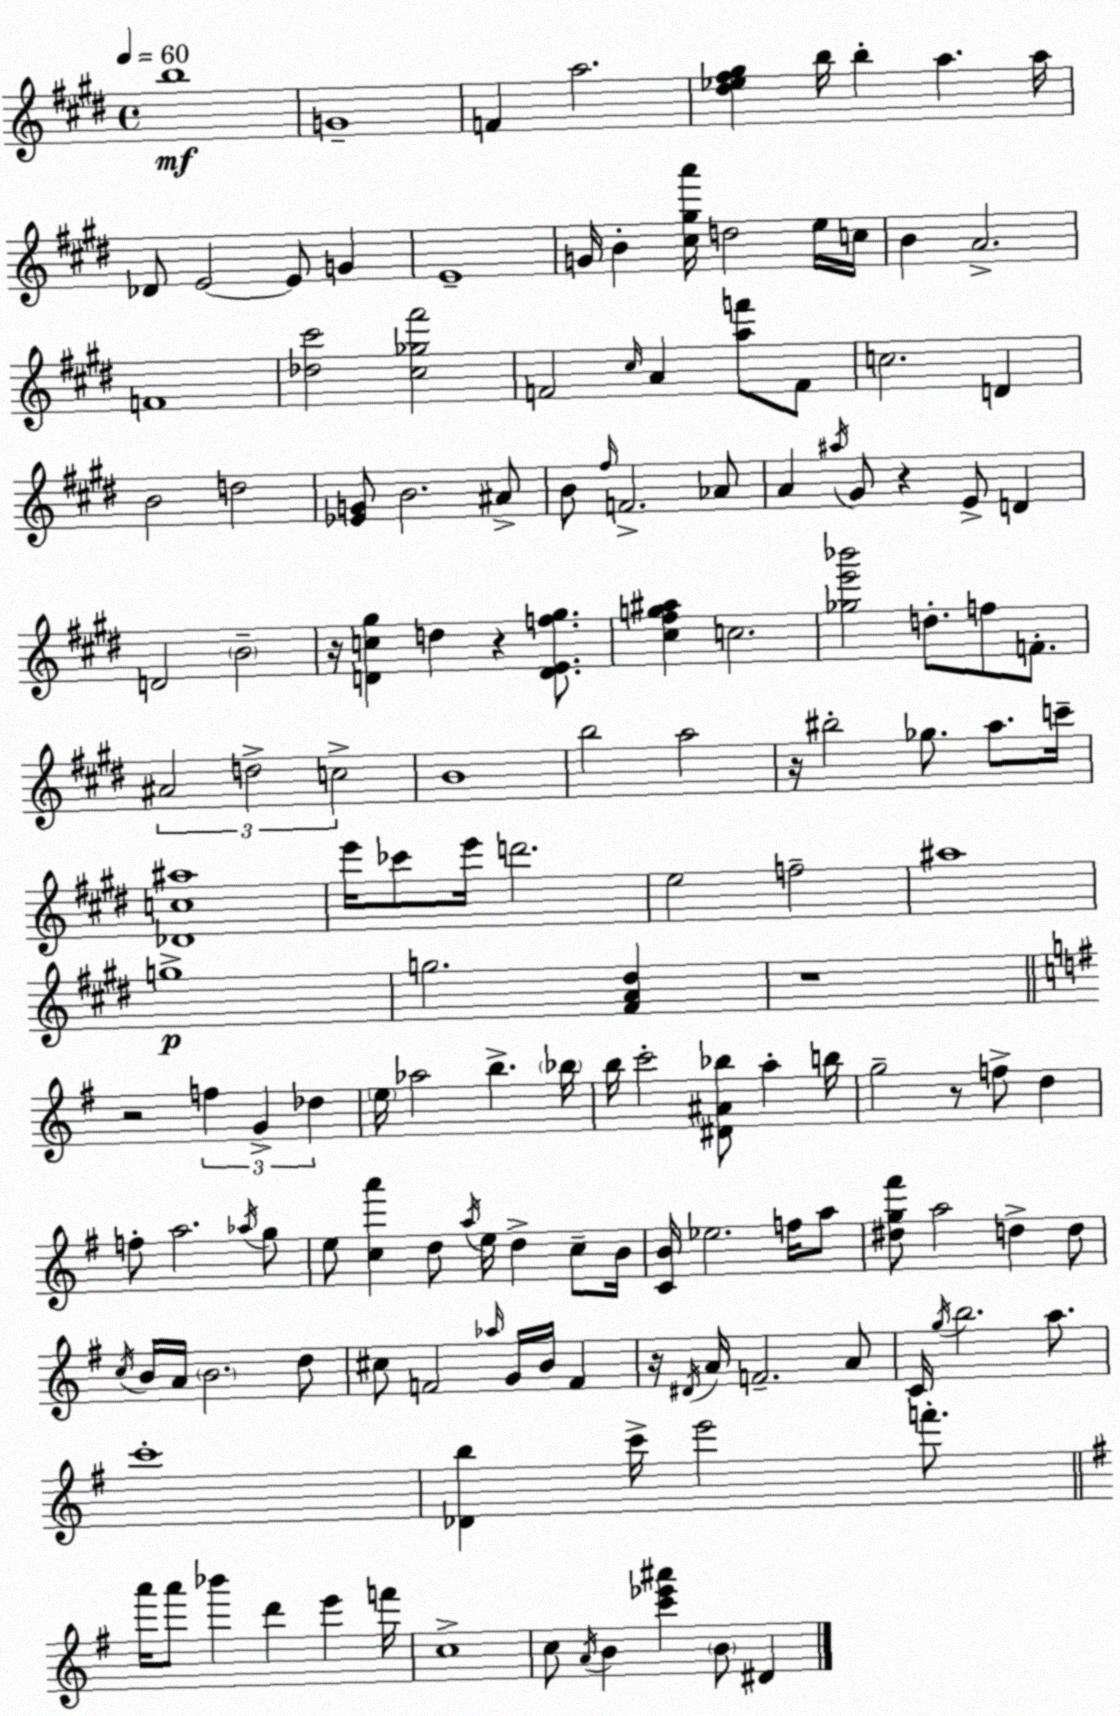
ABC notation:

X:1
T:
M:C
L:1/8
Q:1/4=60
K:E
!mf!b8 | !tenuto!=G8 | =F2 a6 | [d_efg]2 b/2 .b2 a3 a/2 |
_D E4- E =G2 | !tenuto!E8 | =G/2 .B2 [c^ga']/2 =d4 e/2 =c/2 | B2 !accent!A6 |
=F8 | [_dc']4 [c_gf']4 | =F4 {c/2} A2 [a=f'] =F | =c6 =D2 |
B4 =d4 | [_E=G] B6 !accent!^A | B {f/2} !accent!=F6 _A | A2 {/^a/2} G z2 !accent!E =D2 |
=D4 !tenuto!B4 | z/2 [=D=cg]2 =d2 z2 [=DE=fg]3/2 | [cf=g^a]2 =c6 | [_ge'_b']4 .=d3/2 =f .=F3/2 |
(3^A4 !accent!=d4 !accent!=c4 | B8 | b4 a4 | z/2 .^b4 _g3/2 a3/2 !tenuto!=c'/2 |
[_D=c^a]8 | e'/2 _c' e'/2 =d'6 | e4 !tenuto!=f4 | ^a8 |
!p!!accent!=g8 | =g6 [FAd]2 | z8 ||
K:Em
z4 (3=f2 !accent!G2 _d2 | e/2 _a4 !accent!b3 _b/2 | b/2 .c'4 [^D^A_b] .=a2 =b/2 | !tenuto!g4 z !accent!=f d2 |
.=f a6 {/_a/2} g | e [ca']2 d {/a/2} e/2 !accent!d2 !tenuto!c B/2 | [CB]/2 _e6 =f/2 a | [^dgf'] a4 !accent!=d2 =d |
{/c/2} B/2 A/2 B6 d | ^c =F4 {_a/2} G/2 B/2 =F2 | z/2 {/^D/2} A/2 !tenuto!=F6 A | C/2 {/g/2} b6 a3/2 |
.c'8 | [_Db]2 !accent!c'/2 e'4 .=f'3/2 ||
K:G
a'/2 a' _b'2 d'2 e'2 =f'/2 | !accent!c8 | c {/A/2} B2 [c'_e'^a']2 B ^D2 |]